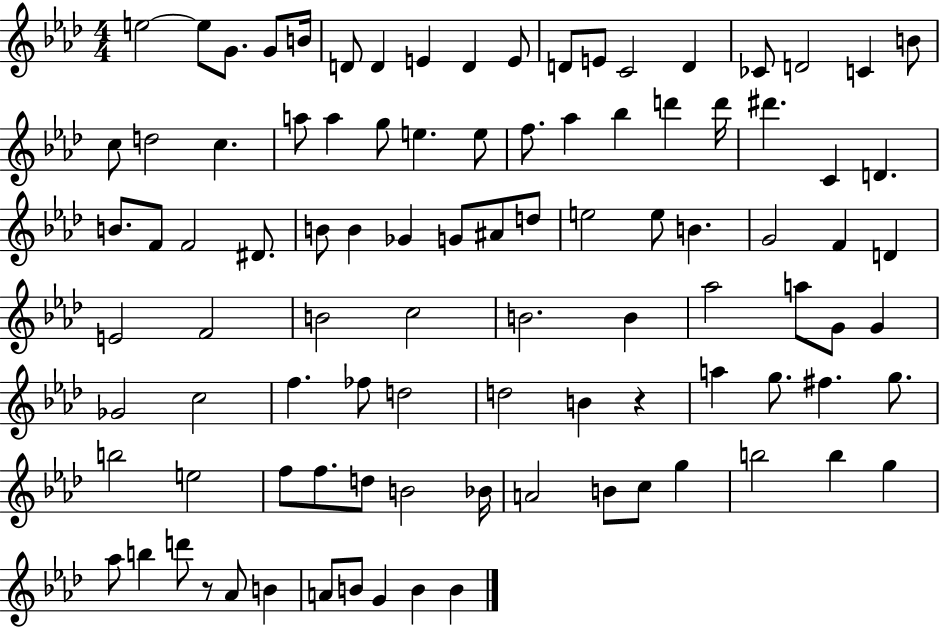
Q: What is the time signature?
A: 4/4